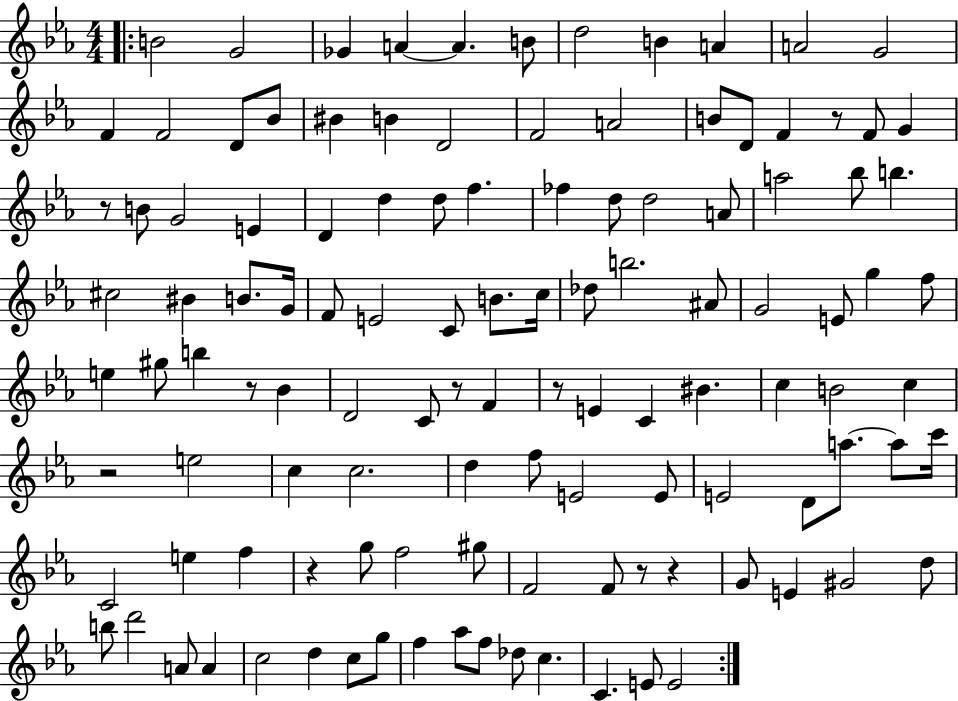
X:1
T:
M:4/4
L:1/8
K:Eb
|: =B4 G4 | _G2 =A2- =A3 =B | d4 =B2 =A2 | =A4 G4 |
F2 F4 D B | ^B2 =B2 D4 | F4 =A4 | =B D F2 z F G2 |
z =B G4 =E2 | D2 d2 d f3 | _f2 d d4 =A | =a4 b =b3 |
^c4 ^B2 =B3/2 G/2 | F =E4 C =B3/2 c/2 | _d =b6 ^A | G4 =E g2 f |
=e2 ^g =b2 z _B2 | D4 C z F2 | z =E2 C2 ^B3 | c2 =B4 c2 |
z4 =e4 | c2 c6 | d2 f =E4 =E | =E4 D =a3/2- =a c'/2 |
C4 =e2 f2 | z2 g f4 ^g | F4 F z z2 | G =E2 ^G4 d |
=b d'4 =A =A2 | c4 d2 c g | f2 a f _d c3 | C3 =E =E4 :|